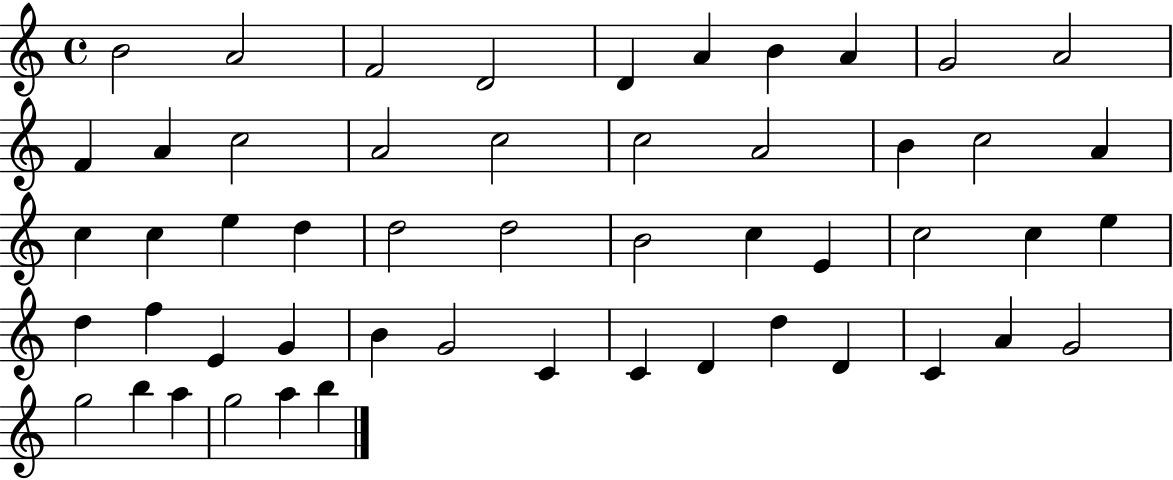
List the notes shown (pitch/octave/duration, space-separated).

B4/h A4/h F4/h D4/h D4/q A4/q B4/q A4/q G4/h A4/h F4/q A4/q C5/h A4/h C5/h C5/h A4/h B4/q C5/h A4/q C5/q C5/q E5/q D5/q D5/h D5/h B4/h C5/q E4/q C5/h C5/q E5/q D5/q F5/q E4/q G4/q B4/q G4/h C4/q C4/q D4/q D5/q D4/q C4/q A4/q G4/h G5/h B5/q A5/q G5/h A5/q B5/q